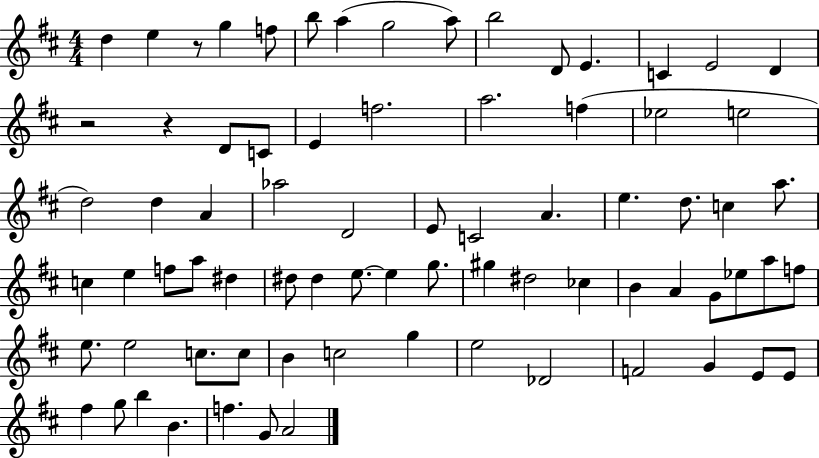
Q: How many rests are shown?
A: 3